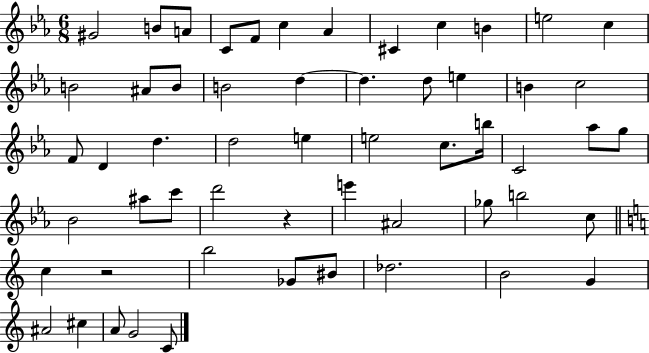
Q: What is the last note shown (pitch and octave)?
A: C4